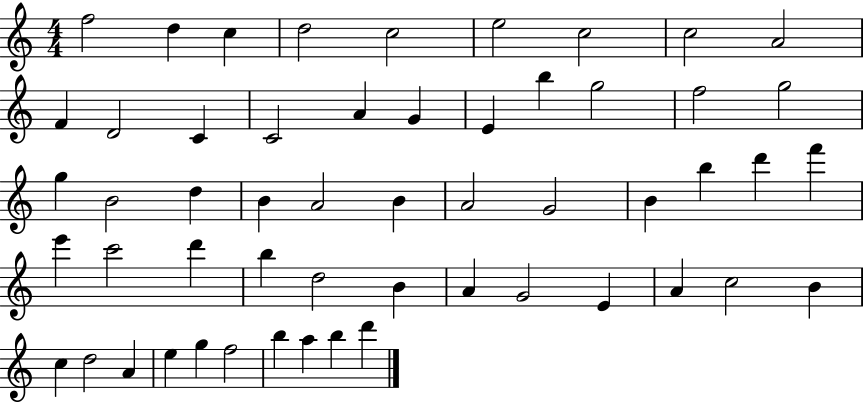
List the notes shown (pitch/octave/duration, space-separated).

F5/h D5/q C5/q D5/h C5/h E5/h C5/h C5/h A4/h F4/q D4/h C4/q C4/h A4/q G4/q E4/q B5/q G5/h F5/h G5/h G5/q B4/h D5/q B4/q A4/h B4/q A4/h G4/h B4/q B5/q D6/q F6/q E6/q C6/h D6/q B5/q D5/h B4/q A4/q G4/h E4/q A4/q C5/h B4/q C5/q D5/h A4/q E5/q G5/q F5/h B5/q A5/q B5/q D6/q